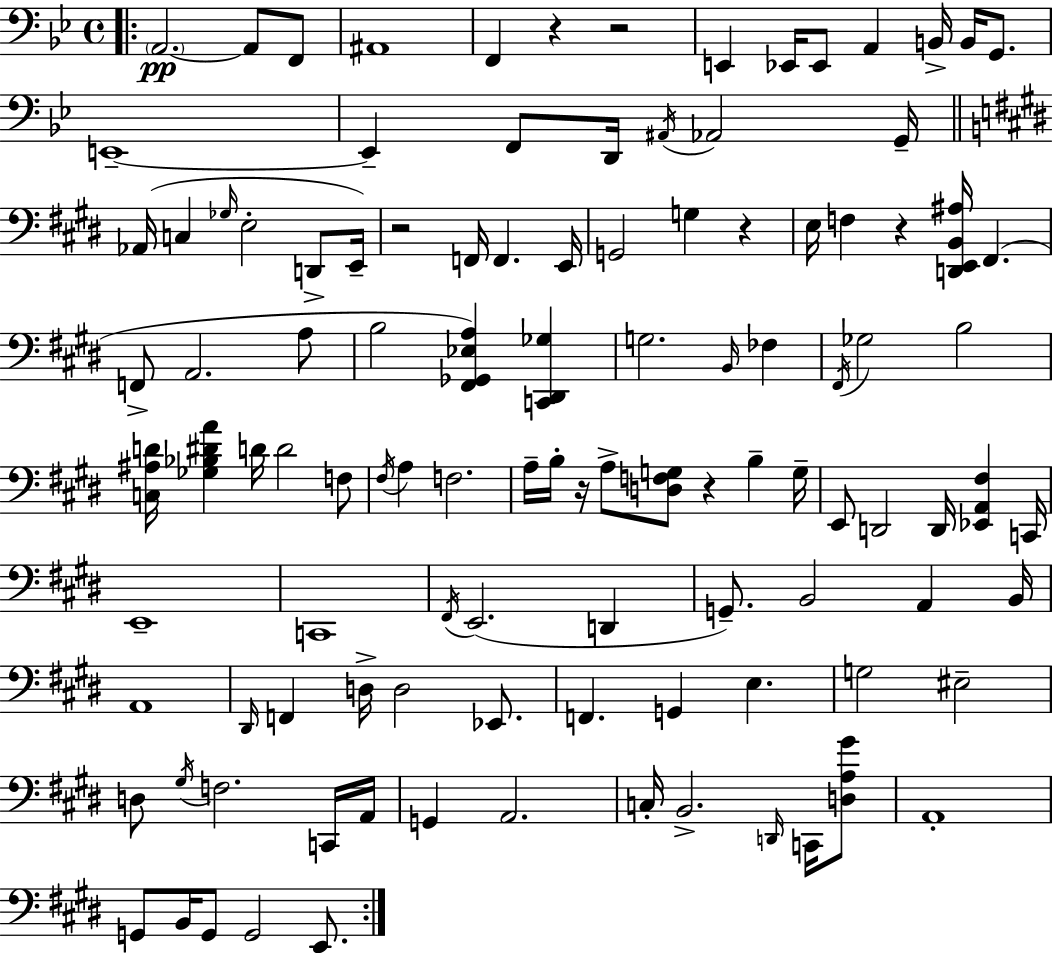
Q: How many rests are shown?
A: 7